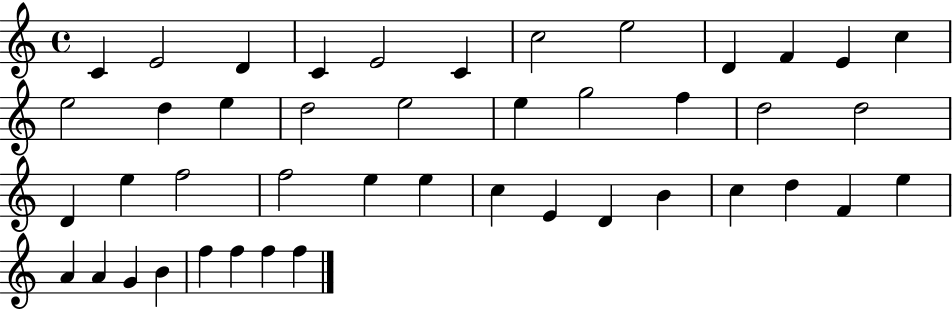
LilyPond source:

{
  \clef treble
  \time 4/4
  \defaultTimeSignature
  \key c \major
  c'4 e'2 d'4 | c'4 e'2 c'4 | c''2 e''2 | d'4 f'4 e'4 c''4 | \break e''2 d''4 e''4 | d''2 e''2 | e''4 g''2 f''4 | d''2 d''2 | \break d'4 e''4 f''2 | f''2 e''4 e''4 | c''4 e'4 d'4 b'4 | c''4 d''4 f'4 e''4 | \break a'4 a'4 g'4 b'4 | f''4 f''4 f''4 f''4 | \bar "|."
}